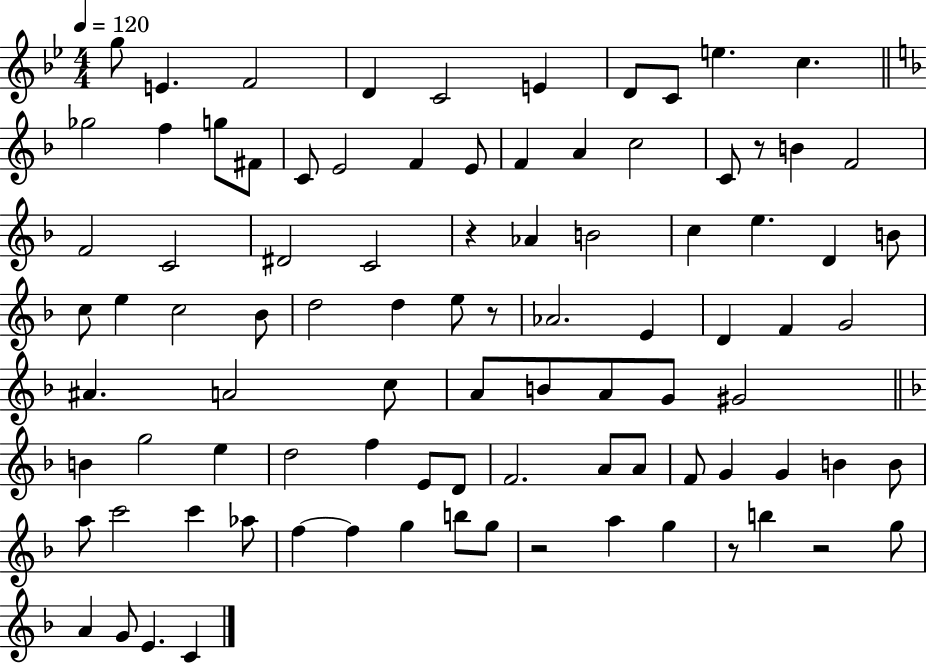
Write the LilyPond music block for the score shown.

{
  \clef treble
  \numericTimeSignature
  \time 4/4
  \key bes \major
  \tempo 4 = 120
  g''8 e'4. f'2 | d'4 c'2 e'4 | d'8 c'8 e''4. c''4. | \bar "||" \break \key f \major ges''2 f''4 g''8 fis'8 | c'8 e'2 f'4 e'8 | f'4 a'4 c''2 | c'8 r8 b'4 f'2 | \break f'2 c'2 | dis'2 c'2 | r4 aes'4 b'2 | c''4 e''4. d'4 b'8 | \break c''8 e''4 c''2 bes'8 | d''2 d''4 e''8 r8 | aes'2. e'4 | d'4 f'4 g'2 | \break ais'4. a'2 c''8 | a'8 b'8 a'8 g'8 gis'2 | \bar "||" \break \key d \minor b'4 g''2 e''4 | d''2 f''4 e'8 d'8 | f'2. a'8 a'8 | f'8 g'4 g'4 b'4 b'8 | \break a''8 c'''2 c'''4 aes''8 | f''4~ f''4 g''4 b''8 g''8 | r2 a''4 g''4 | r8 b''4 r2 g''8 | \break a'4 g'8 e'4. c'4 | \bar "|."
}